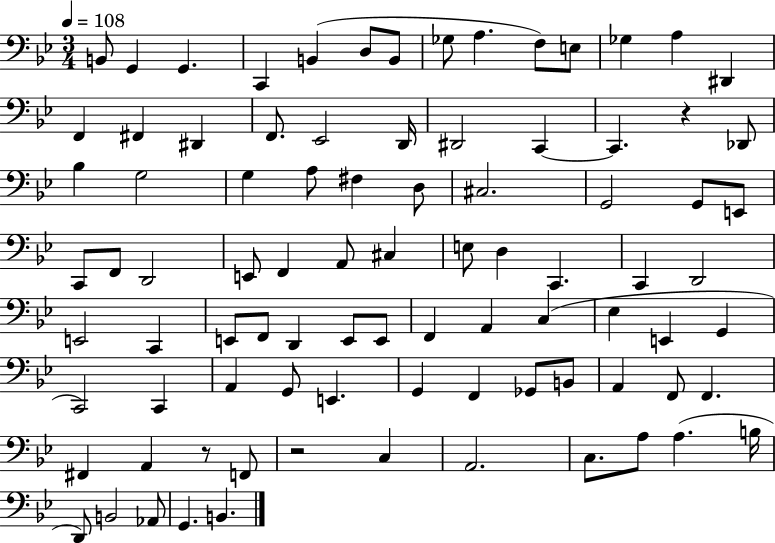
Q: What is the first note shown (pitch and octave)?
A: B2